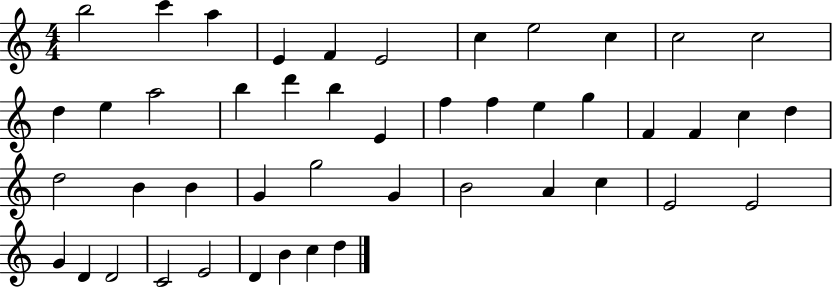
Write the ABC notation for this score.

X:1
T:
M:4/4
L:1/8
K:C
b4 c'2 a2 | E2 F2 E4 | c2 e4 c2 | c4 c4 |
d2 e2 a4 | b2 d'2 b2 E2 | f2 f2 e2 g2 | F2 F2 c2 d2 |
d4 B2 B2 | G2 g4 G2 | B4 A2 c2 | E4 E4 |
G2 D2 D4 | C4 E4 | D2 B2 c2 d2 |]